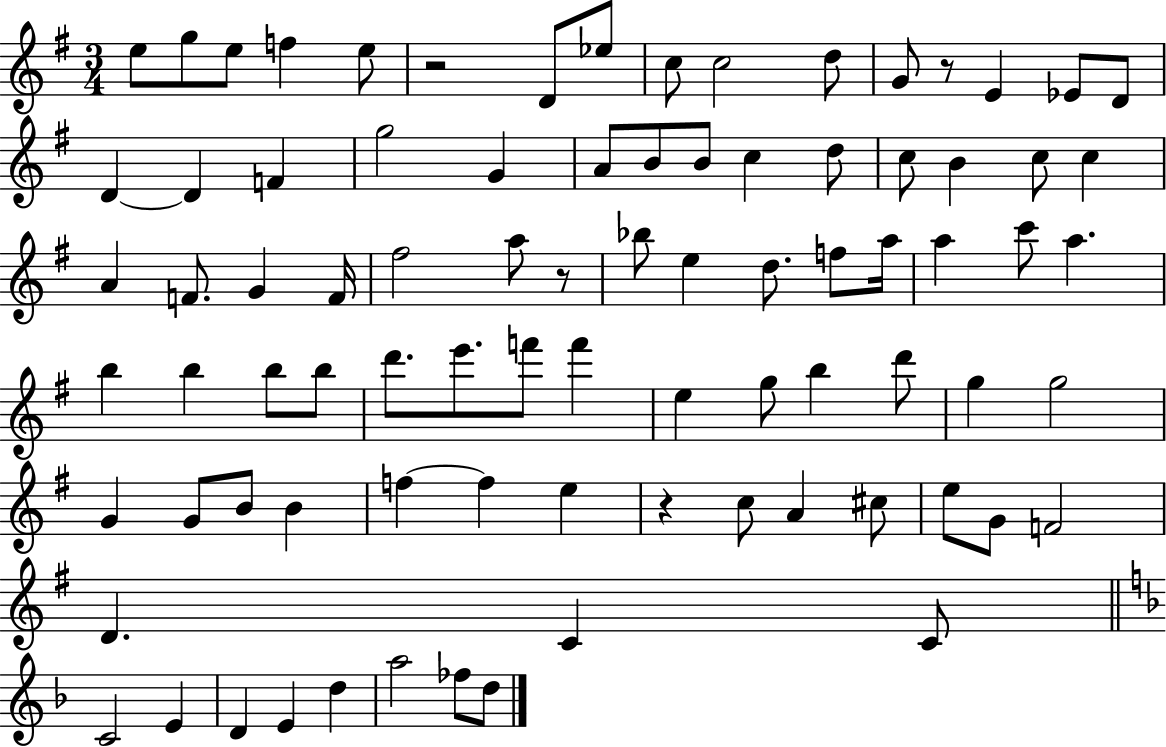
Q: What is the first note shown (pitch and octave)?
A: E5